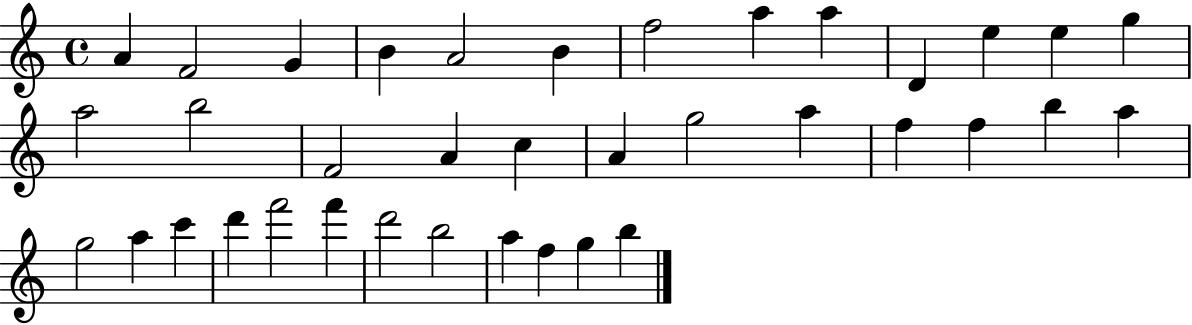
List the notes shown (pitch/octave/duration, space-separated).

A4/q F4/h G4/q B4/q A4/h B4/q F5/h A5/q A5/q D4/q E5/q E5/q G5/q A5/h B5/h F4/h A4/q C5/q A4/q G5/h A5/q F5/q F5/q B5/q A5/q G5/h A5/q C6/q D6/q F6/h F6/q D6/h B5/h A5/q F5/q G5/q B5/q